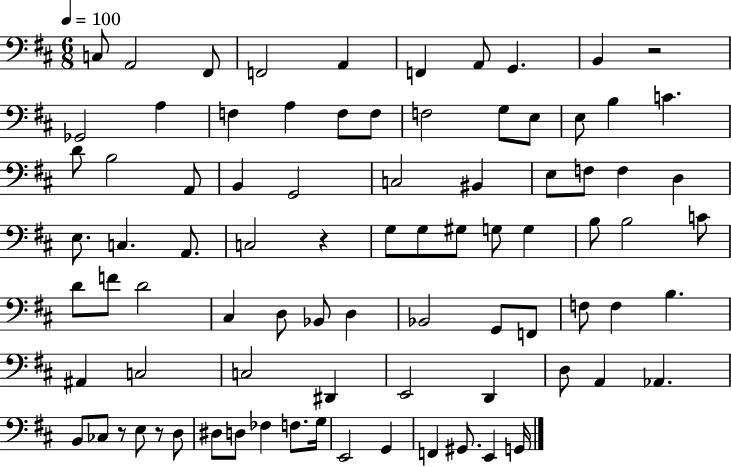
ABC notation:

X:1
T:
M:6/8
L:1/8
Q:1/4=100
K:D clef=bass
=C, A,,4 F,, | =F,,4 A,,2 | =F,,2 A,, G,,3 | B,,2 z4 |
_G,,4 A,2 | =F,2 A,2 =F, =F, | =F,4 G, E, | E, B,2 =C3 |
D B,4 A,, | B,,2 G,,4 | =C,4 ^B,,2 | E, =F, =F,2 D,2 |
E,3/2 =C,3 A,,3/2 | =C,4 z2 | G, G, ^G, =G, =G,2 | B, B,4 =C |
D =F D4 | C,2 D, _B,, D,2 | _B,,4 G,, =F,, | =F, =F,2 B,3 |
^A,,2 =C,4 | =C,4 ^D,,2 | E,,4 D,,2 | D, A,,2 _A,,3 |
B,, _C, z E, z D, | ^D, =D, _F,2 =F,3/2 G,/2 | E,,4 G,,2 | =F,,2 ^G,,3/2 E,,2 =G,,/2 |]